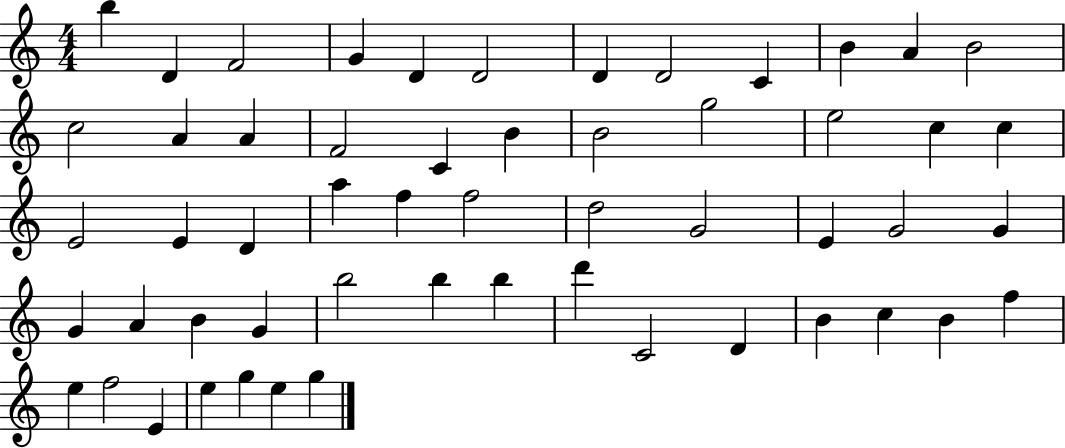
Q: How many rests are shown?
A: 0